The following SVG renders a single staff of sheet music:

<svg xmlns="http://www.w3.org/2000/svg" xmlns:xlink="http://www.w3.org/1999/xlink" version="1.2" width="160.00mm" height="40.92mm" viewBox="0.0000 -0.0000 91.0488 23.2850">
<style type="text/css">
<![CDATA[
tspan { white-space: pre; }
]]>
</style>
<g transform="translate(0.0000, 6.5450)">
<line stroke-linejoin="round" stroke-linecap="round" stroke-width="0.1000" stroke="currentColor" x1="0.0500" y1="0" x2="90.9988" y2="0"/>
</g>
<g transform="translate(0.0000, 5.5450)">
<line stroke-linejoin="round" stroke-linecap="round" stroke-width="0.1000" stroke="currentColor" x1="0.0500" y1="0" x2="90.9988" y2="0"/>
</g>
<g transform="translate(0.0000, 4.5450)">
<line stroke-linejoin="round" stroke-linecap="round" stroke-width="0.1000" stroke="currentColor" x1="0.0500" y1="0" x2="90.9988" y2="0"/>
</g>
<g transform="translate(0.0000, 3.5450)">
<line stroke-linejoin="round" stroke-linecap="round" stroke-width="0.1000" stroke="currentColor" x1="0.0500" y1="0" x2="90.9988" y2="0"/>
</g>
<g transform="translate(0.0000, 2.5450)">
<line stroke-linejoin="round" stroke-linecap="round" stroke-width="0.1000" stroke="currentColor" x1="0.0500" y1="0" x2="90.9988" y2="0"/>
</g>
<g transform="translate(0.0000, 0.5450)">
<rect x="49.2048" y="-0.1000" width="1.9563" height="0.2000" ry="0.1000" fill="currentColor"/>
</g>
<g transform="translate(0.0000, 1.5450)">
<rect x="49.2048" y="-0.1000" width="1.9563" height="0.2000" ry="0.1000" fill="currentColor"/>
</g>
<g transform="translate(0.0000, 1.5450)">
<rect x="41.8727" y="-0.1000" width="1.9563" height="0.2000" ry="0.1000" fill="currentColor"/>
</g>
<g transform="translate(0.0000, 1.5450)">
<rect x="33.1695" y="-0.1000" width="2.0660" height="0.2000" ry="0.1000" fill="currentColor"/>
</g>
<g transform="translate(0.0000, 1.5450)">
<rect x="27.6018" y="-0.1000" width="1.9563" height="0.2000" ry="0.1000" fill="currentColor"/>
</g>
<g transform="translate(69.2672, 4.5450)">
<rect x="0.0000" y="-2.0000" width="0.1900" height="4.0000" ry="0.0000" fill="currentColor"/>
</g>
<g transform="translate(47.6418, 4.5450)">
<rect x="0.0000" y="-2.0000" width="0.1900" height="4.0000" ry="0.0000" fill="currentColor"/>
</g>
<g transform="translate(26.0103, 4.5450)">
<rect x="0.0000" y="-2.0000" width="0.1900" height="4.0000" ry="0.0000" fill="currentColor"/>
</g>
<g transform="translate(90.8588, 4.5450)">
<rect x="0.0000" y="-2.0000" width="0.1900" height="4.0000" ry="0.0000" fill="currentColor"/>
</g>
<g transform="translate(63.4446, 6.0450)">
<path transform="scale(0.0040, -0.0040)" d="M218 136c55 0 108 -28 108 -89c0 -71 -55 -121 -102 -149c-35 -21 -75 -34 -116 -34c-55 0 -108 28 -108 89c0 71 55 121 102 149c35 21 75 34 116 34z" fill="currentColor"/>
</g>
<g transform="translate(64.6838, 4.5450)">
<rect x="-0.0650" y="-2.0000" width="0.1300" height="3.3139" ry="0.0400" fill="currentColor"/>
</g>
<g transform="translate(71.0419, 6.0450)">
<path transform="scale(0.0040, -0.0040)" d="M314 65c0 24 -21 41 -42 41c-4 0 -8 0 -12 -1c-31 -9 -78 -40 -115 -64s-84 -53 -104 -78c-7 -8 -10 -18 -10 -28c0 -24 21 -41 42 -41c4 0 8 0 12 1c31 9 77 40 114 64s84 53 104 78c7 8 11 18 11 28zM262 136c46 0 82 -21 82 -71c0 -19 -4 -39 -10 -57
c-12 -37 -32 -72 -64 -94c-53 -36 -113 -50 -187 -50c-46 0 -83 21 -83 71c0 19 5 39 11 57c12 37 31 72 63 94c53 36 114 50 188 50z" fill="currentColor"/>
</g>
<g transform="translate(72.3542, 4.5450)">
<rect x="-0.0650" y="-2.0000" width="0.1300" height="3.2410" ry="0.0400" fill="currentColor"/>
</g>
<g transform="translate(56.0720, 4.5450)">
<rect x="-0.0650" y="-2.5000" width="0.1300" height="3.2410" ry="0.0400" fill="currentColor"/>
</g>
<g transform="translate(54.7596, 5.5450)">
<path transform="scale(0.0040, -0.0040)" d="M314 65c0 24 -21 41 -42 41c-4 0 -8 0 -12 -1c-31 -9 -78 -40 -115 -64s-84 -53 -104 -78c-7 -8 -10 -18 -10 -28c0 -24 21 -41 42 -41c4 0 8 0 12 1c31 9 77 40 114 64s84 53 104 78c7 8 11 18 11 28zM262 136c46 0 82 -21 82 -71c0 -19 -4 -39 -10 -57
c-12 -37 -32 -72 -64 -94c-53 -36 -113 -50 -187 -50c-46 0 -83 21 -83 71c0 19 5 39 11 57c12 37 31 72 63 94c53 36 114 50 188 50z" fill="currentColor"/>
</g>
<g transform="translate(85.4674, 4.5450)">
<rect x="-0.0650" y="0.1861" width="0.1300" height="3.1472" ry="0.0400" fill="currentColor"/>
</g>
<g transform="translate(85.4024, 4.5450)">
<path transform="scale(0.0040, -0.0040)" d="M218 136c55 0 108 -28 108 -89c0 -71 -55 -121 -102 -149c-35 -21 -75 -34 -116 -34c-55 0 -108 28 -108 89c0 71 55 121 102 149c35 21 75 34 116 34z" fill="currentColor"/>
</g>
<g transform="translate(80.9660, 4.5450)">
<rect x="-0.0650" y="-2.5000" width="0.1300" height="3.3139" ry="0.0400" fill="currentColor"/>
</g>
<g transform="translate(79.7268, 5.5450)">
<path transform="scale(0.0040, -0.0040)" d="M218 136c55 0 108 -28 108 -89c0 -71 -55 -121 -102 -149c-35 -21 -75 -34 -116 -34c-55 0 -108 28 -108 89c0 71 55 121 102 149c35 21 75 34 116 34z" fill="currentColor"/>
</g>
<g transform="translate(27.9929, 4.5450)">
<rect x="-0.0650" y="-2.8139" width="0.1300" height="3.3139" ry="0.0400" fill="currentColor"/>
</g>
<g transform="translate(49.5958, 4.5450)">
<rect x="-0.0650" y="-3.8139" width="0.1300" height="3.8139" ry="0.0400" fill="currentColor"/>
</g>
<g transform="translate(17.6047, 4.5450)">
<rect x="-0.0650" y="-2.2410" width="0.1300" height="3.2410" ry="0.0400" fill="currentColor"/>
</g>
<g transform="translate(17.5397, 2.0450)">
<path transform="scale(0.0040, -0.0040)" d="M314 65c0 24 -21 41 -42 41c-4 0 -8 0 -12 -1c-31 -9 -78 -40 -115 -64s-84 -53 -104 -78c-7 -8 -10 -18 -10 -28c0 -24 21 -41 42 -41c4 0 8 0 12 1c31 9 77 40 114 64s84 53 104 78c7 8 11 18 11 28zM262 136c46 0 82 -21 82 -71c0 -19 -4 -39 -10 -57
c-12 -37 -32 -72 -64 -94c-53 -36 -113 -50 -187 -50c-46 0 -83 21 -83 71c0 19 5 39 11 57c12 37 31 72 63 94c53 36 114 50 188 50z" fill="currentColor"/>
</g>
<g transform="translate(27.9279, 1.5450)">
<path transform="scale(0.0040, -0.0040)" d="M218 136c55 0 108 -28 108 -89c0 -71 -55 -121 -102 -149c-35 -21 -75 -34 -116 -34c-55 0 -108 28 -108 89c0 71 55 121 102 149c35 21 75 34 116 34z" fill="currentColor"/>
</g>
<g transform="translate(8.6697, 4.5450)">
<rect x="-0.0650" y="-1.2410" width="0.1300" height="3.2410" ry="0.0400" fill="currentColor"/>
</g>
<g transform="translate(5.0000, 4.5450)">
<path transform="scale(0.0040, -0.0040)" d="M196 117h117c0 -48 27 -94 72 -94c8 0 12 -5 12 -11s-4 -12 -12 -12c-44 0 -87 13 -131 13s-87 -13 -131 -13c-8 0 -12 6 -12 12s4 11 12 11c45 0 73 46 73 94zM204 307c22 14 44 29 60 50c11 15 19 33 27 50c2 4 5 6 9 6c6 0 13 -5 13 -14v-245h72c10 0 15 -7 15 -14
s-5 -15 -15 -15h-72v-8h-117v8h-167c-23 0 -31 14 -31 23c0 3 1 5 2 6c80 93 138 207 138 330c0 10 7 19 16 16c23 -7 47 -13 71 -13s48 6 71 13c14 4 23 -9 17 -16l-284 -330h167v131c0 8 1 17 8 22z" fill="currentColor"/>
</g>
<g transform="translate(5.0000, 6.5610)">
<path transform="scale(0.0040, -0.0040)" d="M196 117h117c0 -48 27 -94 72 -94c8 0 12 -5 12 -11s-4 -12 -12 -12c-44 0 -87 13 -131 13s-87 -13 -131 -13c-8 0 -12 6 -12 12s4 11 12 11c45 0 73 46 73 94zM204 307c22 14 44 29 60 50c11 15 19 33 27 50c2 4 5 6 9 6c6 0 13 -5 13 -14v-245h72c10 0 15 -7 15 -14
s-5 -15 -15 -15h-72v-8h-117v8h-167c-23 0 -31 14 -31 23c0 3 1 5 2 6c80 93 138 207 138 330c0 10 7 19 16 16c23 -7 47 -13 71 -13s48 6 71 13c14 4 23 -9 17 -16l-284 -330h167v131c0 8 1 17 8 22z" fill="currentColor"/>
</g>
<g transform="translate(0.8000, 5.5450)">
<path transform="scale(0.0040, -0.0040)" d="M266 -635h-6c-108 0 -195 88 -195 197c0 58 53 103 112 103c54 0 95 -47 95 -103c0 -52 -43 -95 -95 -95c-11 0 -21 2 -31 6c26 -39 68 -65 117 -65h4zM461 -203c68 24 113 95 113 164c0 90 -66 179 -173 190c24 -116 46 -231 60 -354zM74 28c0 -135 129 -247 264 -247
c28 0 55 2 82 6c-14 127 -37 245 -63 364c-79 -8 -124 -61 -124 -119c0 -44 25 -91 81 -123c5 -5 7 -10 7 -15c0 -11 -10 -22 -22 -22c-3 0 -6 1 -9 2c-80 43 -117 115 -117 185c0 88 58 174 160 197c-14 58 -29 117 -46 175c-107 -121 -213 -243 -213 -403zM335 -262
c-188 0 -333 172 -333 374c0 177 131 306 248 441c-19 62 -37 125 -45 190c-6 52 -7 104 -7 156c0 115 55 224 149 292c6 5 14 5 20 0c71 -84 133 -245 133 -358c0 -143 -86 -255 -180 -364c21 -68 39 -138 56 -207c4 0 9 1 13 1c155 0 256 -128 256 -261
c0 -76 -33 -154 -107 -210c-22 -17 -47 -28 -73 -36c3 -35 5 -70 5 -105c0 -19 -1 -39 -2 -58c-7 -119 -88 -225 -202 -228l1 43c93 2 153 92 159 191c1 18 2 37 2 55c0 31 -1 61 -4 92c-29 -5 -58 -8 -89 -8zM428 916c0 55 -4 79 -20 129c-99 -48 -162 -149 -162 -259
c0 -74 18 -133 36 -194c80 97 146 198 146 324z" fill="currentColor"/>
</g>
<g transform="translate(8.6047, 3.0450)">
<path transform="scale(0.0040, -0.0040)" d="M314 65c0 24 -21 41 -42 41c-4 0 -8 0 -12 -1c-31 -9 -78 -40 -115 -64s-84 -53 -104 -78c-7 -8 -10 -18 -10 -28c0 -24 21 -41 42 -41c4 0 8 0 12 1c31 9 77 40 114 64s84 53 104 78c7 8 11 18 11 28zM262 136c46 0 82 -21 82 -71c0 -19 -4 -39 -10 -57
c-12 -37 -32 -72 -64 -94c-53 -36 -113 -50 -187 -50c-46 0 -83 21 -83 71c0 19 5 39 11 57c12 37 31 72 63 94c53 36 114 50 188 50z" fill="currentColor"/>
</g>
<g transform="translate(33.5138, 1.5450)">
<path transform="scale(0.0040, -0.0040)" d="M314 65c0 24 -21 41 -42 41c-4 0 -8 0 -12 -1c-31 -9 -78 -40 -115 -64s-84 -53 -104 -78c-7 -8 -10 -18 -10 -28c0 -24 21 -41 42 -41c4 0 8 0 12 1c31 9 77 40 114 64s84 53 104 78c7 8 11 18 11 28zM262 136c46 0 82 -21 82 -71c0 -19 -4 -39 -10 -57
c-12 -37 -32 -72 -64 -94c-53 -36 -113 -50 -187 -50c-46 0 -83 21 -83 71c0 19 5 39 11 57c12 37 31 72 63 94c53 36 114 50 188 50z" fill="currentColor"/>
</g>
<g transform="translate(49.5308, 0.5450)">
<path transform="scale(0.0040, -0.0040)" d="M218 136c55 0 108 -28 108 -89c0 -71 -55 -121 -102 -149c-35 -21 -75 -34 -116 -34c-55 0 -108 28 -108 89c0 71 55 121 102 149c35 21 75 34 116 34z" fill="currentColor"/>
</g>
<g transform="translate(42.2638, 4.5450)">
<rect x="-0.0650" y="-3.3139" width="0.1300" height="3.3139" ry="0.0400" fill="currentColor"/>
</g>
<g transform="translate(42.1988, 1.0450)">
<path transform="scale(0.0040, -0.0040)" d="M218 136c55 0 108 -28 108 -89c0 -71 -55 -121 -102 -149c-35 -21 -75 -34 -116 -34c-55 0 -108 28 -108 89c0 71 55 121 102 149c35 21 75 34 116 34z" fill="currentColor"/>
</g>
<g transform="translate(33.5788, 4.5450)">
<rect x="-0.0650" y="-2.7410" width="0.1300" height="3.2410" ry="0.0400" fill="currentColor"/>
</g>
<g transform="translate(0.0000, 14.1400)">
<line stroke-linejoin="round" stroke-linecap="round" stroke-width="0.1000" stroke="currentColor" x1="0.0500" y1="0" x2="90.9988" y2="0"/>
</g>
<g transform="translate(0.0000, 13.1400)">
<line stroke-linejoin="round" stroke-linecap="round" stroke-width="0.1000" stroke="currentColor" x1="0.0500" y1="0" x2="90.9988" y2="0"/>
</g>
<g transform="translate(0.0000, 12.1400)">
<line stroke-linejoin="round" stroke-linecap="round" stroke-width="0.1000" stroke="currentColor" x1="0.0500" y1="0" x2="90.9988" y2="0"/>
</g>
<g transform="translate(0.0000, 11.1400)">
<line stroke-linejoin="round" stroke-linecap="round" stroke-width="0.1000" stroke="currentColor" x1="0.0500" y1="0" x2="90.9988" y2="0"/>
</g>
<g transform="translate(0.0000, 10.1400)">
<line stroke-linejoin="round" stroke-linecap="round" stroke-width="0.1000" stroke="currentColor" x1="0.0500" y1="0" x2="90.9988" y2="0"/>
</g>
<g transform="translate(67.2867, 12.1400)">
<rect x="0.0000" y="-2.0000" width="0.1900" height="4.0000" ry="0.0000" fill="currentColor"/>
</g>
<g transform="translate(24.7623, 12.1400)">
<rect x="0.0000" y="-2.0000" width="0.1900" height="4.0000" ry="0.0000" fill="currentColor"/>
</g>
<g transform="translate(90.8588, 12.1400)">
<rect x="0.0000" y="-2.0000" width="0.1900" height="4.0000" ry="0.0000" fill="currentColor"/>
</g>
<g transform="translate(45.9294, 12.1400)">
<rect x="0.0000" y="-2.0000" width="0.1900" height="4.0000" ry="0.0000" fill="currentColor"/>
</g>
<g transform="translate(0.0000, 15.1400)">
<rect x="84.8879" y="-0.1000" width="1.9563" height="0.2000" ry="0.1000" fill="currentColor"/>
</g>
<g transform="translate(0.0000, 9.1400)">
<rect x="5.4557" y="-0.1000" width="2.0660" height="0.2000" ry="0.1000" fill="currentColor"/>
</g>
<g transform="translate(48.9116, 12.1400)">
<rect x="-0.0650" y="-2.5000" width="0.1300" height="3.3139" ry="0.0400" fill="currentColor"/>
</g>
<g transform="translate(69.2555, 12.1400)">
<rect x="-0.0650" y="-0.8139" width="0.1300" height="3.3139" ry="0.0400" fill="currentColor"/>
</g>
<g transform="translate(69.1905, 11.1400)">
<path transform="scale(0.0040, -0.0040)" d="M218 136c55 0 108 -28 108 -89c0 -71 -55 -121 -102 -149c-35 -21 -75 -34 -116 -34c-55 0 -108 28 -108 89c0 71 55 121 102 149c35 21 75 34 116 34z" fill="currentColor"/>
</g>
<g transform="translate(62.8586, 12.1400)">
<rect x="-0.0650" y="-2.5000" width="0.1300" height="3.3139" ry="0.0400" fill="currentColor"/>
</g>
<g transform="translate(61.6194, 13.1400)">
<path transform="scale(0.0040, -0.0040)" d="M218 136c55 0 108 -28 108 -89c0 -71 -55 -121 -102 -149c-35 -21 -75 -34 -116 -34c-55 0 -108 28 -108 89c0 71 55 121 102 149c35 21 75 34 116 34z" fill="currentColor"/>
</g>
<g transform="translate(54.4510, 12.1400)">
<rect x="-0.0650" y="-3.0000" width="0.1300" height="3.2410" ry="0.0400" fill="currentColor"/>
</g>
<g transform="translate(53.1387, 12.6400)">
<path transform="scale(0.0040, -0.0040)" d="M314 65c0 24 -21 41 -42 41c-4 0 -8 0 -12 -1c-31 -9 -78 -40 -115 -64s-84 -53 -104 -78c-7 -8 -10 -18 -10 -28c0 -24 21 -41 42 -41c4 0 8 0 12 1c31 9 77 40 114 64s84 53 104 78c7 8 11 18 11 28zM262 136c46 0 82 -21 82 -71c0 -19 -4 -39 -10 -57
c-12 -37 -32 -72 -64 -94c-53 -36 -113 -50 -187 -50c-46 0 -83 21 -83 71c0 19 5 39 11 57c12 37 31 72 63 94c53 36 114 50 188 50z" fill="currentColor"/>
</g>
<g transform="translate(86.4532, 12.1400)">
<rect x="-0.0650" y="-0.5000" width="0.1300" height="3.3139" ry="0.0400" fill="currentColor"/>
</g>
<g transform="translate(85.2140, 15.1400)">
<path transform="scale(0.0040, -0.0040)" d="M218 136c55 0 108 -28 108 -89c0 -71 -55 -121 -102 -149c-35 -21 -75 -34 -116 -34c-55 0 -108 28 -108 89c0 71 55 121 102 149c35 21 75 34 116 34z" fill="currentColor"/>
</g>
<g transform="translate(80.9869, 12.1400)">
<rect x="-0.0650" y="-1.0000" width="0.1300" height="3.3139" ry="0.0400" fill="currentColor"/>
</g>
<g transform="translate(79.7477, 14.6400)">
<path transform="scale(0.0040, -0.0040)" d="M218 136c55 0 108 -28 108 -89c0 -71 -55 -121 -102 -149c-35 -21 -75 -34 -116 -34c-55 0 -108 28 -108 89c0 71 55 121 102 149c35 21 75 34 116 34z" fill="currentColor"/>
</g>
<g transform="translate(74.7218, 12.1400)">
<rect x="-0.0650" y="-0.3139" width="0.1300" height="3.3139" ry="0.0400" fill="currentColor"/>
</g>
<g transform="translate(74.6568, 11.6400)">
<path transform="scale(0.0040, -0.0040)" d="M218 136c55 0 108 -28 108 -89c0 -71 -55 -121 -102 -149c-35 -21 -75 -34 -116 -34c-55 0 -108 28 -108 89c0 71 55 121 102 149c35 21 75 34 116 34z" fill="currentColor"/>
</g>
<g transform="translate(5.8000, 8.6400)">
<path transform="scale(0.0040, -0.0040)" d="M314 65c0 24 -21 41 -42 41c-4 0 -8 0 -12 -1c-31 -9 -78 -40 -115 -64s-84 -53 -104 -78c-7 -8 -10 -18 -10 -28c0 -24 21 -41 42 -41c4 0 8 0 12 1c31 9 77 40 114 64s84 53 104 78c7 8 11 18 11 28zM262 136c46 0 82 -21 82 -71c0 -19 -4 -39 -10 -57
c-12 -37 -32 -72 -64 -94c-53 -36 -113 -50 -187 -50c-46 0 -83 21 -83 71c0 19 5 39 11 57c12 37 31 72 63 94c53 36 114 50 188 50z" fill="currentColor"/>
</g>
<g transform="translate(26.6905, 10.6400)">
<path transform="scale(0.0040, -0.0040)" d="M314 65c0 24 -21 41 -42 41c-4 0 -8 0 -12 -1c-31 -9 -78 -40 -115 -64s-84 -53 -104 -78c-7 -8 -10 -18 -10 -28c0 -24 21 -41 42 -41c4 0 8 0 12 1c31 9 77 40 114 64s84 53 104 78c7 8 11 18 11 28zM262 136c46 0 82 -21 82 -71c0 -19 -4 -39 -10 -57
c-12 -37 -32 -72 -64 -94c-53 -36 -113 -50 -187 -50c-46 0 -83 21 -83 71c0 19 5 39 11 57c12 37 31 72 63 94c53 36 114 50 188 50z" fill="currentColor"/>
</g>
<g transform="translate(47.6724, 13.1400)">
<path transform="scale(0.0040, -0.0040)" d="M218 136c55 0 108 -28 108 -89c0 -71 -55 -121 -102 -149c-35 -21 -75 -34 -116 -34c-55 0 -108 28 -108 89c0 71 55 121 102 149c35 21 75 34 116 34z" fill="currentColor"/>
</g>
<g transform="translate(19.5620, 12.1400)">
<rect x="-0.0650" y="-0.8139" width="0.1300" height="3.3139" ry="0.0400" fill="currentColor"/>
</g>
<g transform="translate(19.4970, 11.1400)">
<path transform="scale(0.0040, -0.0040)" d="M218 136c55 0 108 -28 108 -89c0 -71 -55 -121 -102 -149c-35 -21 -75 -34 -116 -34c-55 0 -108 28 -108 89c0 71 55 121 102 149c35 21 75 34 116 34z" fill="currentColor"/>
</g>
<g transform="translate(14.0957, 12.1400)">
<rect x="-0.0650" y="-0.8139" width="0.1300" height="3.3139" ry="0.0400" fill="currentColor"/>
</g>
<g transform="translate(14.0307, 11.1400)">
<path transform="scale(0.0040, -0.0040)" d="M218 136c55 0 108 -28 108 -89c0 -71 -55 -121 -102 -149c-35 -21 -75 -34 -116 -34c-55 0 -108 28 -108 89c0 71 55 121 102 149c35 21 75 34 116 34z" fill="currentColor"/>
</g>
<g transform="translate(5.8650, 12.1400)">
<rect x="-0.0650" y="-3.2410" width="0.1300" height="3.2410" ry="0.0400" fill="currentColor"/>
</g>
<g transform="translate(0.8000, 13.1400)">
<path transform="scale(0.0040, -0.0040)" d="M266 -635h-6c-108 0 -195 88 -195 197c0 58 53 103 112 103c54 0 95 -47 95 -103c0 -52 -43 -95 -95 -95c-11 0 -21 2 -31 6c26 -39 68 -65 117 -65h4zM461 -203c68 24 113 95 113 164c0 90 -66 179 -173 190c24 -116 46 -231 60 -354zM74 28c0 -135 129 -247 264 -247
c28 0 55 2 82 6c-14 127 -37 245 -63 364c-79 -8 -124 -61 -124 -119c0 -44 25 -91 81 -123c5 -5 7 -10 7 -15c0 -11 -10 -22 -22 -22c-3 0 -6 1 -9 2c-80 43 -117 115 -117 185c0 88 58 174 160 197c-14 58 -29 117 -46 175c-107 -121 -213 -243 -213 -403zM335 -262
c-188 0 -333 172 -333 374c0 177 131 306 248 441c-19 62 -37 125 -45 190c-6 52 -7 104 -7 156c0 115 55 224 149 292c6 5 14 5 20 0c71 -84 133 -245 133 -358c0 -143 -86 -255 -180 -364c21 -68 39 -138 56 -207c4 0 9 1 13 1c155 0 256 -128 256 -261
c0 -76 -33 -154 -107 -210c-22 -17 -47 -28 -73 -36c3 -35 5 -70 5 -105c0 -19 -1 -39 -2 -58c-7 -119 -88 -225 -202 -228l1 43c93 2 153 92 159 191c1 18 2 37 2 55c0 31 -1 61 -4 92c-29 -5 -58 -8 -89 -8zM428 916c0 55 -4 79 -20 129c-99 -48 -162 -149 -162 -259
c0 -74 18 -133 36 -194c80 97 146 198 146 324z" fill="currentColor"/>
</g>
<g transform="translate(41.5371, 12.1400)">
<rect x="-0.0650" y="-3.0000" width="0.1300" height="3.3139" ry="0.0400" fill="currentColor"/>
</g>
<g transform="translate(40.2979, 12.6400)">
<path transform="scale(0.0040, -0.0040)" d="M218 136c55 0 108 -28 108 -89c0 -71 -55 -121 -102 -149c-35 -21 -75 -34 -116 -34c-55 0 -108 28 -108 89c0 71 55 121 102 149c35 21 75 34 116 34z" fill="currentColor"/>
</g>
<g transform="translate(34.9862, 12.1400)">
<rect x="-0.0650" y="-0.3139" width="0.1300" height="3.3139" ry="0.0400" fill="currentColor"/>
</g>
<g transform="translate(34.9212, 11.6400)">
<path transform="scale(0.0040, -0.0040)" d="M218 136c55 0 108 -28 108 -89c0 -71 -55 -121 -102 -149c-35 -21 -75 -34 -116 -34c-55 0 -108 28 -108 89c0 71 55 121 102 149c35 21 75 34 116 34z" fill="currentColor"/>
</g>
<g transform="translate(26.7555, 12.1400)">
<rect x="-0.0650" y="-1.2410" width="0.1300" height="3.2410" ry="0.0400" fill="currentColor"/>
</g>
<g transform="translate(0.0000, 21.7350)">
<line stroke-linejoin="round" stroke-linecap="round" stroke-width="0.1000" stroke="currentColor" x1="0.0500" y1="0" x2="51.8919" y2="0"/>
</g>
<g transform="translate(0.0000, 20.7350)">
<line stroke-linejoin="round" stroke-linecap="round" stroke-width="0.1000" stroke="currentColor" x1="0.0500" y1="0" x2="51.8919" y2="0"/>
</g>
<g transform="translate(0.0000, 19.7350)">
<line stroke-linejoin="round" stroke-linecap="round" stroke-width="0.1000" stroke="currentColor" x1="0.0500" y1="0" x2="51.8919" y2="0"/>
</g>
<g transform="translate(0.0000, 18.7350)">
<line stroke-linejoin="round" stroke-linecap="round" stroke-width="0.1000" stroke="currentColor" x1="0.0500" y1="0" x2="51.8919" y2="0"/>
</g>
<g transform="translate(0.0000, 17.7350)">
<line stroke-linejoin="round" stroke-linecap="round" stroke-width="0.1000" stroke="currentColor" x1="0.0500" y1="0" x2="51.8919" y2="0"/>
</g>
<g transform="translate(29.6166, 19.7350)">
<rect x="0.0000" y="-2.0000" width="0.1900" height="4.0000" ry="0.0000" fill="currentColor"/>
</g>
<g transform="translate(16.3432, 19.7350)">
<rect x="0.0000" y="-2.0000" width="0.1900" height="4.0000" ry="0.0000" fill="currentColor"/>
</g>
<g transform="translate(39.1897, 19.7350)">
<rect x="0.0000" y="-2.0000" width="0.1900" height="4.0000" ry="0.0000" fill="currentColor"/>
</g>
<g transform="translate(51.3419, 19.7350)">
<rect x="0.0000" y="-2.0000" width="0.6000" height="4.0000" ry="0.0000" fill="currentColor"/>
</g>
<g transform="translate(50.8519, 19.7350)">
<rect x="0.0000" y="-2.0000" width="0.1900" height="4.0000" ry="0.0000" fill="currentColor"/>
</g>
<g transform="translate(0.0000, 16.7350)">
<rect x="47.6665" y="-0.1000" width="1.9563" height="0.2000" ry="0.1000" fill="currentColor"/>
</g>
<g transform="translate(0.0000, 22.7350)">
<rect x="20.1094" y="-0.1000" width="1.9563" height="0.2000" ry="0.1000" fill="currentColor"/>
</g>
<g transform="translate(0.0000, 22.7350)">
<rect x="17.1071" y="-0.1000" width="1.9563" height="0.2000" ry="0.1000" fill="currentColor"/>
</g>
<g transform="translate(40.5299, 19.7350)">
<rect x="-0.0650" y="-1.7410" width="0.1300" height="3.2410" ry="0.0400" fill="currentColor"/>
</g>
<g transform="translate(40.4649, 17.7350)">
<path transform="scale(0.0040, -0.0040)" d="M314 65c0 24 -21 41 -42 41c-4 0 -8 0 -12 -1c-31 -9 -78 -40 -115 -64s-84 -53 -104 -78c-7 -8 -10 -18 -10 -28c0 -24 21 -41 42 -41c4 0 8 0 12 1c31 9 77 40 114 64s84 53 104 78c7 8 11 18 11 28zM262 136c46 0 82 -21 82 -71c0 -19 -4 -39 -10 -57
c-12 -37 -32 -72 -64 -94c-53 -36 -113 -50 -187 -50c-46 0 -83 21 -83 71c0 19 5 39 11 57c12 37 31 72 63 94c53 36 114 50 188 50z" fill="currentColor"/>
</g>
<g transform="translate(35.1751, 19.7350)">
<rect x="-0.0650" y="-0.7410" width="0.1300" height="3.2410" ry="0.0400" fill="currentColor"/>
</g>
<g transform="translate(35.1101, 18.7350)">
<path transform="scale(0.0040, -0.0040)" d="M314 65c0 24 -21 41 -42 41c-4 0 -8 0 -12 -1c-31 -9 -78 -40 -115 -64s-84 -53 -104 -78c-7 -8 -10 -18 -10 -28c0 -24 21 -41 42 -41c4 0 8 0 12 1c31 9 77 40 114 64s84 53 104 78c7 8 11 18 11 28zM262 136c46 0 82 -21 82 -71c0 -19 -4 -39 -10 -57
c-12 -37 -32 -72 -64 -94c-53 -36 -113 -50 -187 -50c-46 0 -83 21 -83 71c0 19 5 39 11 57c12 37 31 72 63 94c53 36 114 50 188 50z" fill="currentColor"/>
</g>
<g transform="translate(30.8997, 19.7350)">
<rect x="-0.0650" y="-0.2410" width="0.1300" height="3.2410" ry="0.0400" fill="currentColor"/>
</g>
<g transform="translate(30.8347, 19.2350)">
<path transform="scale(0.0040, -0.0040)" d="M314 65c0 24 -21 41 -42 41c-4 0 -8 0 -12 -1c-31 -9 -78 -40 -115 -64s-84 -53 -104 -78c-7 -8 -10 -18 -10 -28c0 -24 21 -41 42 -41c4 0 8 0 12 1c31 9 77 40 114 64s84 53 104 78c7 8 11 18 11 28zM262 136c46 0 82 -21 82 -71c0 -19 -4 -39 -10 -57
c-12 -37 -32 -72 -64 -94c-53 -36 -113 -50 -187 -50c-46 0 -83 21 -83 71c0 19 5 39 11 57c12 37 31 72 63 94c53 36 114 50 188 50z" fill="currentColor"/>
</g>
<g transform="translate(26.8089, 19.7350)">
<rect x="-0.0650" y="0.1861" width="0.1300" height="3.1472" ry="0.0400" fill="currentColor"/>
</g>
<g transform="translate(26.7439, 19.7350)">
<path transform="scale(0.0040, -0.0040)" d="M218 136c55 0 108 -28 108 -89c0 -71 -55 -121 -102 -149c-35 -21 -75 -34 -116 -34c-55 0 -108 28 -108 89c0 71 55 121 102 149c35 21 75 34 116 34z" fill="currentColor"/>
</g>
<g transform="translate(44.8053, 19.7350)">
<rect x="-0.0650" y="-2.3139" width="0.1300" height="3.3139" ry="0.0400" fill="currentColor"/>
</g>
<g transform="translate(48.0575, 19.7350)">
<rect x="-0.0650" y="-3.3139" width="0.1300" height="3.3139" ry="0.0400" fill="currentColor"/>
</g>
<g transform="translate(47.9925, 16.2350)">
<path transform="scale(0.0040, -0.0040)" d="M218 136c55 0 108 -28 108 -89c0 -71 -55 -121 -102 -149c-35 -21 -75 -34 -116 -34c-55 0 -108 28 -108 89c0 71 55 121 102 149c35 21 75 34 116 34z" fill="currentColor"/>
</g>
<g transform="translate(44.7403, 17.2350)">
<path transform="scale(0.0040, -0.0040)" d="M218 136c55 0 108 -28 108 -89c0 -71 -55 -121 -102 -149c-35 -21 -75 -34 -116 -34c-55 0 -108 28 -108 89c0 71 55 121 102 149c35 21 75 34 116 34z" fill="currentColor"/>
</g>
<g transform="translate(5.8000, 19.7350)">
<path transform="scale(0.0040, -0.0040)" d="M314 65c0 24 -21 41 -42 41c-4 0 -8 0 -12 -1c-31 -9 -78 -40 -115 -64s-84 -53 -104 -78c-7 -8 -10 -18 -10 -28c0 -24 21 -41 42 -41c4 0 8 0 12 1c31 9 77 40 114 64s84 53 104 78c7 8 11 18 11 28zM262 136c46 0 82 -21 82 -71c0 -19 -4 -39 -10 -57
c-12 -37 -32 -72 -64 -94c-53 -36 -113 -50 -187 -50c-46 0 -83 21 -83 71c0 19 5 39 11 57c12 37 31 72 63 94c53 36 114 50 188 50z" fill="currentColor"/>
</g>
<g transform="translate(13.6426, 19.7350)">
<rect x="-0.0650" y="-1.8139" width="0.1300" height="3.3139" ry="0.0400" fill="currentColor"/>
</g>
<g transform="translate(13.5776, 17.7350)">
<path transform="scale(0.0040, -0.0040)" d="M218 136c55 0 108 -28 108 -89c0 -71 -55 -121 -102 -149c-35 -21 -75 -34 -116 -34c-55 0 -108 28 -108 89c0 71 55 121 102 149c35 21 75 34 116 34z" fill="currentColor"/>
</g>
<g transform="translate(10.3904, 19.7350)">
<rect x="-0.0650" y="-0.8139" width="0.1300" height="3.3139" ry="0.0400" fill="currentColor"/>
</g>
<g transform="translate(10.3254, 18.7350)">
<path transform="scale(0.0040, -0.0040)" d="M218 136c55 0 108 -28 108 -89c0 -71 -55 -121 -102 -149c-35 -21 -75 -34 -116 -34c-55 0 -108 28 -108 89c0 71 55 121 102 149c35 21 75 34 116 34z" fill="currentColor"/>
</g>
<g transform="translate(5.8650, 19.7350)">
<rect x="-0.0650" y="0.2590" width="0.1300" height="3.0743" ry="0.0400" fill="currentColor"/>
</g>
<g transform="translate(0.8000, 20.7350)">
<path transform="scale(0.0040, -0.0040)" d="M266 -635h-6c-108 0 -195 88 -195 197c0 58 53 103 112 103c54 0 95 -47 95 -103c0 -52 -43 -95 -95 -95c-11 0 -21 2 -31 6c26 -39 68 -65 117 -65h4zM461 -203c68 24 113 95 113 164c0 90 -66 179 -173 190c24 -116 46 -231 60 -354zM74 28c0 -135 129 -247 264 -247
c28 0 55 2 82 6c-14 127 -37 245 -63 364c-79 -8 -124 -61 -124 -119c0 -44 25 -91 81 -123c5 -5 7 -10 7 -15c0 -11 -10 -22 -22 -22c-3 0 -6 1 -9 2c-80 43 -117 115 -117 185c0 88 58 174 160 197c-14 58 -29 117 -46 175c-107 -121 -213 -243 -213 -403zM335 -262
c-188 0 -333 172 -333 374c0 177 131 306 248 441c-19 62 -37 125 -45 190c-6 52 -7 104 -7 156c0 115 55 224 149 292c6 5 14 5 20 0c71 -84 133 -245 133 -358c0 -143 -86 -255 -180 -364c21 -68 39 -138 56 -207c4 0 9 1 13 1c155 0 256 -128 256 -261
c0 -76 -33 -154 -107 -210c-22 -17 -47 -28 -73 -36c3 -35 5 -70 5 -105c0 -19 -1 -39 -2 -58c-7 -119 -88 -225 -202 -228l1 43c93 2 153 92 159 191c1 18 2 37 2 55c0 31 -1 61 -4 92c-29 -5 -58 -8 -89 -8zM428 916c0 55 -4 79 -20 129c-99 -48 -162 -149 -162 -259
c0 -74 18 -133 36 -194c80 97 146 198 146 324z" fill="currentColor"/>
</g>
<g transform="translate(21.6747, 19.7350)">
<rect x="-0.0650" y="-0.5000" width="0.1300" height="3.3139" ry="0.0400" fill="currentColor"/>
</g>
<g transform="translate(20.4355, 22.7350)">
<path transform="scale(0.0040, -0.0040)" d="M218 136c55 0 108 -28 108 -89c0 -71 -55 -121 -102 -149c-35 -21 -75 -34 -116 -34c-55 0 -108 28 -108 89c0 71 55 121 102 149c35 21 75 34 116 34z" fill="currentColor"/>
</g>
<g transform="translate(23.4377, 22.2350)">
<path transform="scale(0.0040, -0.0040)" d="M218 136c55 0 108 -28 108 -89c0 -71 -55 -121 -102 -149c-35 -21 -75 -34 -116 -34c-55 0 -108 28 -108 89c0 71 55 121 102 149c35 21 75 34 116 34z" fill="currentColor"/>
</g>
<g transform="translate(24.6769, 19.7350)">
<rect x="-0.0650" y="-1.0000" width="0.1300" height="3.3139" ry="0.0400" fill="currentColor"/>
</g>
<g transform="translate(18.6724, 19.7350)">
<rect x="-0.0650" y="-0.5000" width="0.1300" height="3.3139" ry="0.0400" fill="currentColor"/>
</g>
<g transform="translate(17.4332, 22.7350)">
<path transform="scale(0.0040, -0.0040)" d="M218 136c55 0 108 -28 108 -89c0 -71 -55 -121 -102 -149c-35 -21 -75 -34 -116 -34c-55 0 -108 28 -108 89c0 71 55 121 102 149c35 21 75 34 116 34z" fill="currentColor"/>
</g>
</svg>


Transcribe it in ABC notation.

X:1
T:
M:4/4
L:1/8
K:C
e4 g4 | a2 a4 b2 | c'2 G4 F2 | F4 G2 B2 |
b4 d2 d2 | e4 c2 A2 | G2 A4 G2 | d2 c2 D2 C2 |
B4 d2 f2 | C2 C2 D2 B2 | c4 d4 | f4 g2 b2 |]